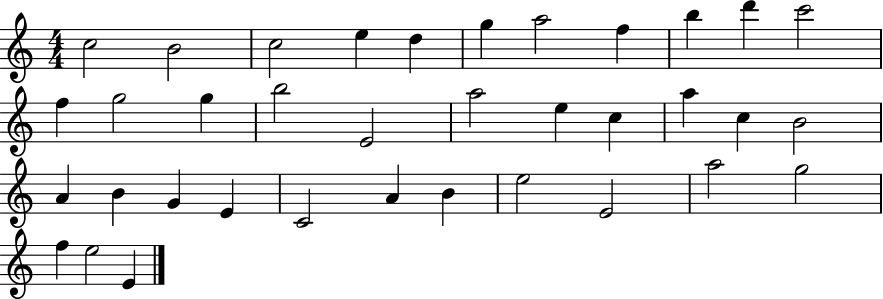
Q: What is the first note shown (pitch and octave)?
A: C5